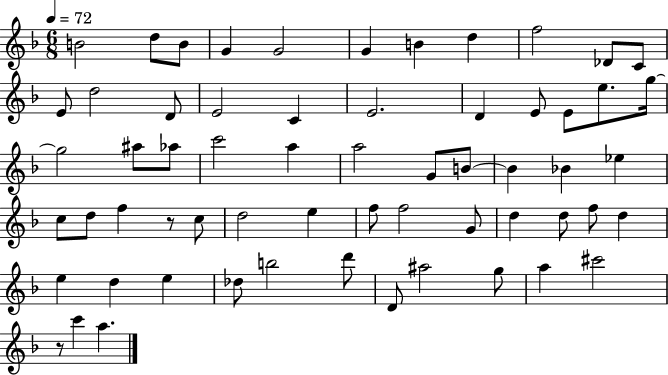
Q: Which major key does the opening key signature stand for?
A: F major